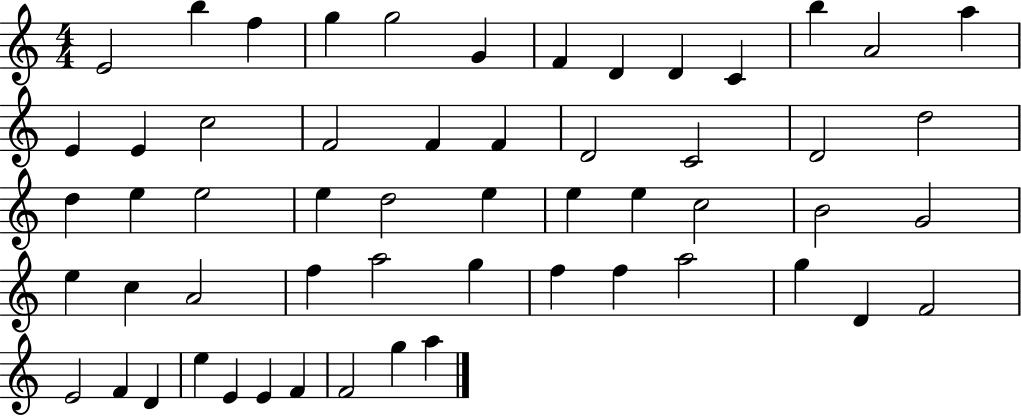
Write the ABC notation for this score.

X:1
T:
M:4/4
L:1/8
K:C
E4 b2 f2 | g2 g4 G2 | F2 D2 D2 C2 | b2 A4 a2 |
E2 E2 c4 | F4 F2 F2 | D4 C4 | D4 d4 |
d2 e2 e4 | e2 d4 e2 | e2 e2 c4 | B4 G4 |
e2 c2 A4 | f2 a4 g2 | f2 f2 a4 | g2 D2 F4 |
E4 F2 D2 | e2 E2 E2 F2 | F4 g2 a2 |]